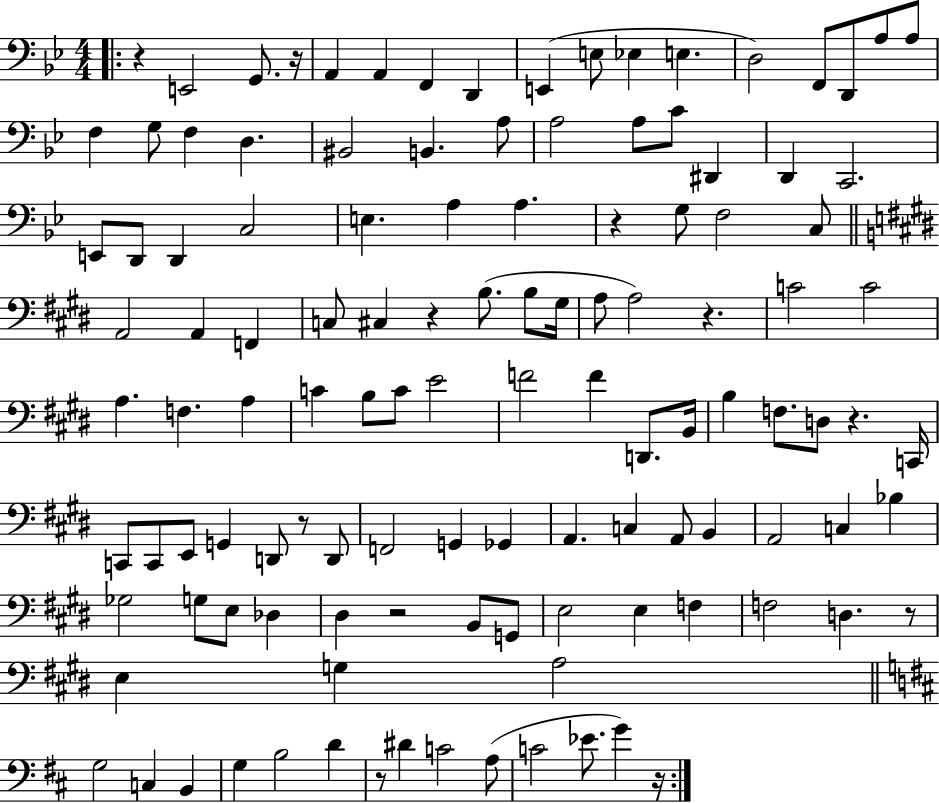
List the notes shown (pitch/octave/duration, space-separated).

R/q E2/h G2/e. R/s A2/q A2/q F2/q D2/q E2/q E3/e Eb3/q E3/q. D3/h F2/e D2/e A3/e A3/e F3/q G3/e F3/q D3/q. B#2/h B2/q. A3/e A3/h A3/e C4/e D#2/q D2/q C2/h. E2/e D2/e D2/q C3/h E3/q. A3/q A3/q. R/q G3/e F3/h C3/e A2/h A2/q F2/q C3/e C#3/q R/q B3/e. B3/e G#3/s A3/e A3/h R/q. C4/h C4/h A3/q. F3/q. A3/q C4/q B3/e C4/e E4/h F4/h F4/q D2/e. B2/s B3/q F3/e. D3/e R/q. C2/s C2/e C2/e E2/e G2/q D2/e R/e D2/e F2/h G2/q Gb2/q A2/q. C3/q A2/e B2/q A2/h C3/q Bb3/q Gb3/h G3/e E3/e Db3/q D#3/q R/h B2/e G2/e E3/h E3/q F3/q F3/h D3/q. R/e E3/q G3/q A3/h G3/h C3/q B2/q G3/q B3/h D4/q R/e D#4/q C4/h A3/e C4/h Eb4/e. G4/q R/s